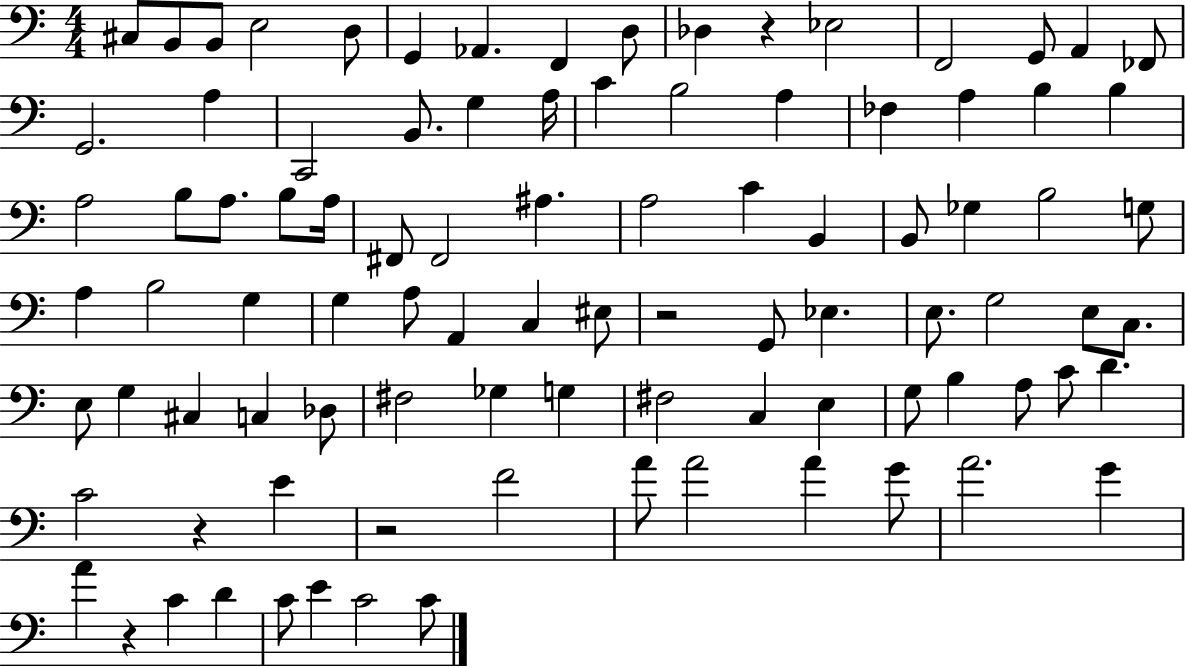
X:1
T:
M:4/4
L:1/8
K:C clef=bass
^C, B,, B,, E,4 D, | G,,2 _A,,3 F,,2 D, | _D,2 z2 _E,4 | F,,4 G,, A,,2 _F,, |
G,,6 A,2 | C,,4 B,,3/2 G,2 A,/2 | C2 B,4 A,2 | _F,2 A,2 B,2 B,2 |
A,4 B, A,3/2 B, A,/2 | ^F,, ^F,,4 ^A,3 | A,4 C2 B,,2 | B,, _G,2 B,4 =G, |
A,2 B,4 G,2 | G,2 A, A,,2 C,2 ^E, | z4 G,, _E,3 | E,3/2 G,4 E, C,3/2 |
E, G,2 ^C,2 =C,2 _D, | ^F,4 _G,2 =G,2 | ^F,4 C,2 E,2 | G, B,2 A, C D3 |
C4 z2 E2 | z4 F4 | A A4 A2 G | A6 G2 |
A2 z2 C2 D2 | C E2 C4 C |]